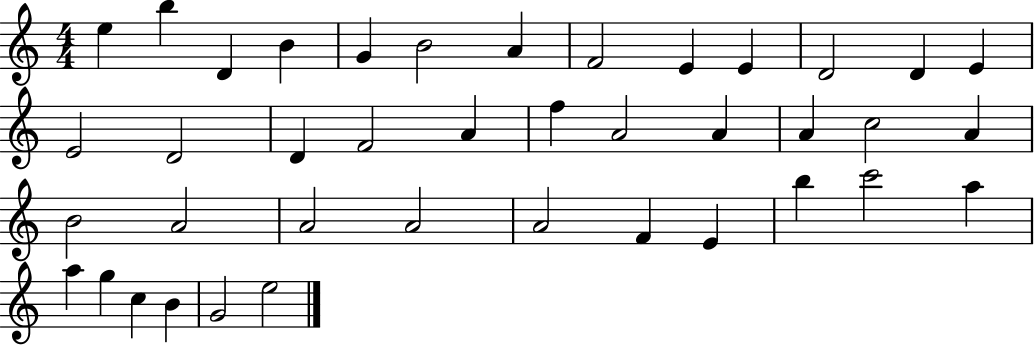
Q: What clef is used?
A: treble